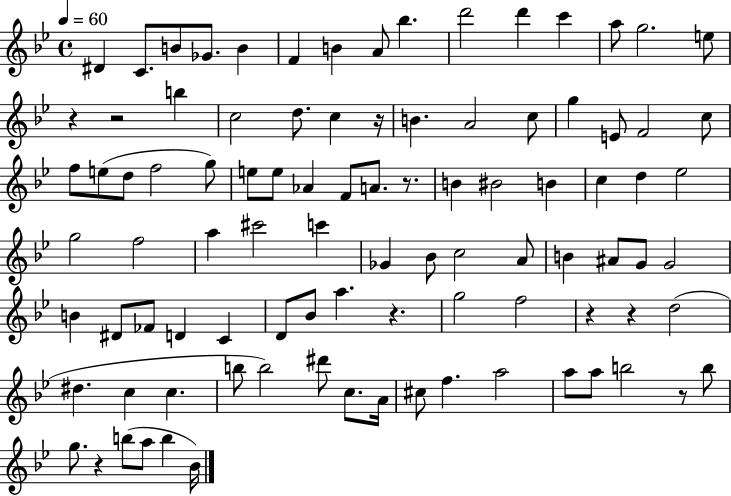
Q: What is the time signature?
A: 4/4